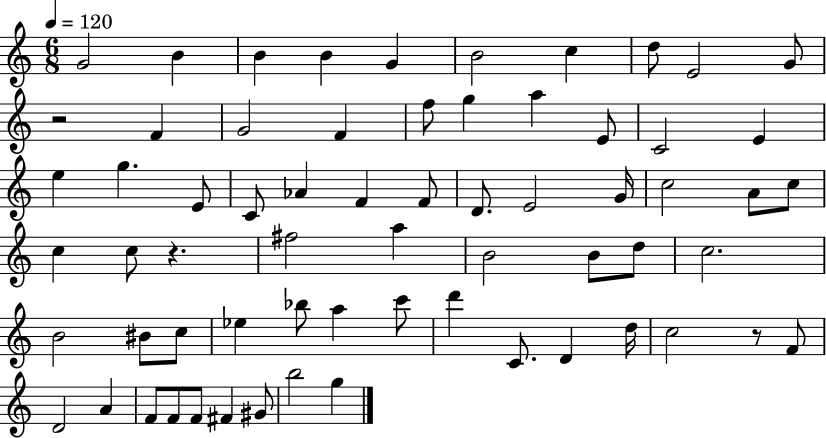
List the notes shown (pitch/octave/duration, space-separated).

G4/h B4/q B4/q B4/q G4/q B4/h C5/q D5/e E4/h G4/e R/h F4/q G4/h F4/q F5/e G5/q A5/q E4/e C4/h E4/q E5/q G5/q. E4/e C4/e Ab4/q F4/q F4/e D4/e. E4/h G4/s C5/h A4/e C5/e C5/q C5/e R/q. F#5/h A5/q B4/h B4/e D5/e C5/h. B4/h B#4/e C5/e Eb5/q Bb5/e A5/q C6/e D6/q C4/e. D4/q D5/s C5/h R/e F4/e D4/h A4/q F4/e F4/e F4/e F#4/q G#4/e B5/h G5/q